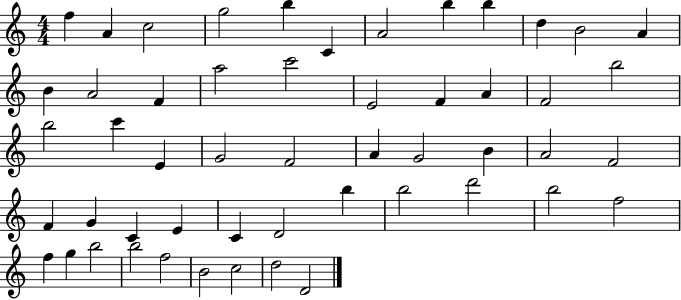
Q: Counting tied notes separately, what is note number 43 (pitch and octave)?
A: F5